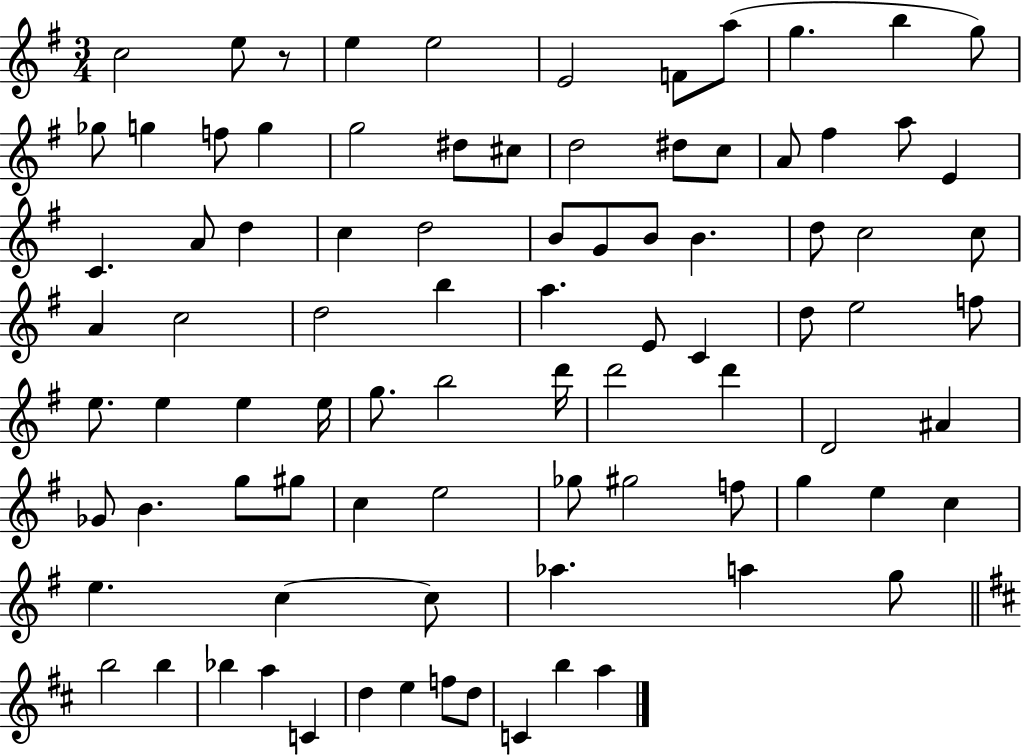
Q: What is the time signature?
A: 3/4